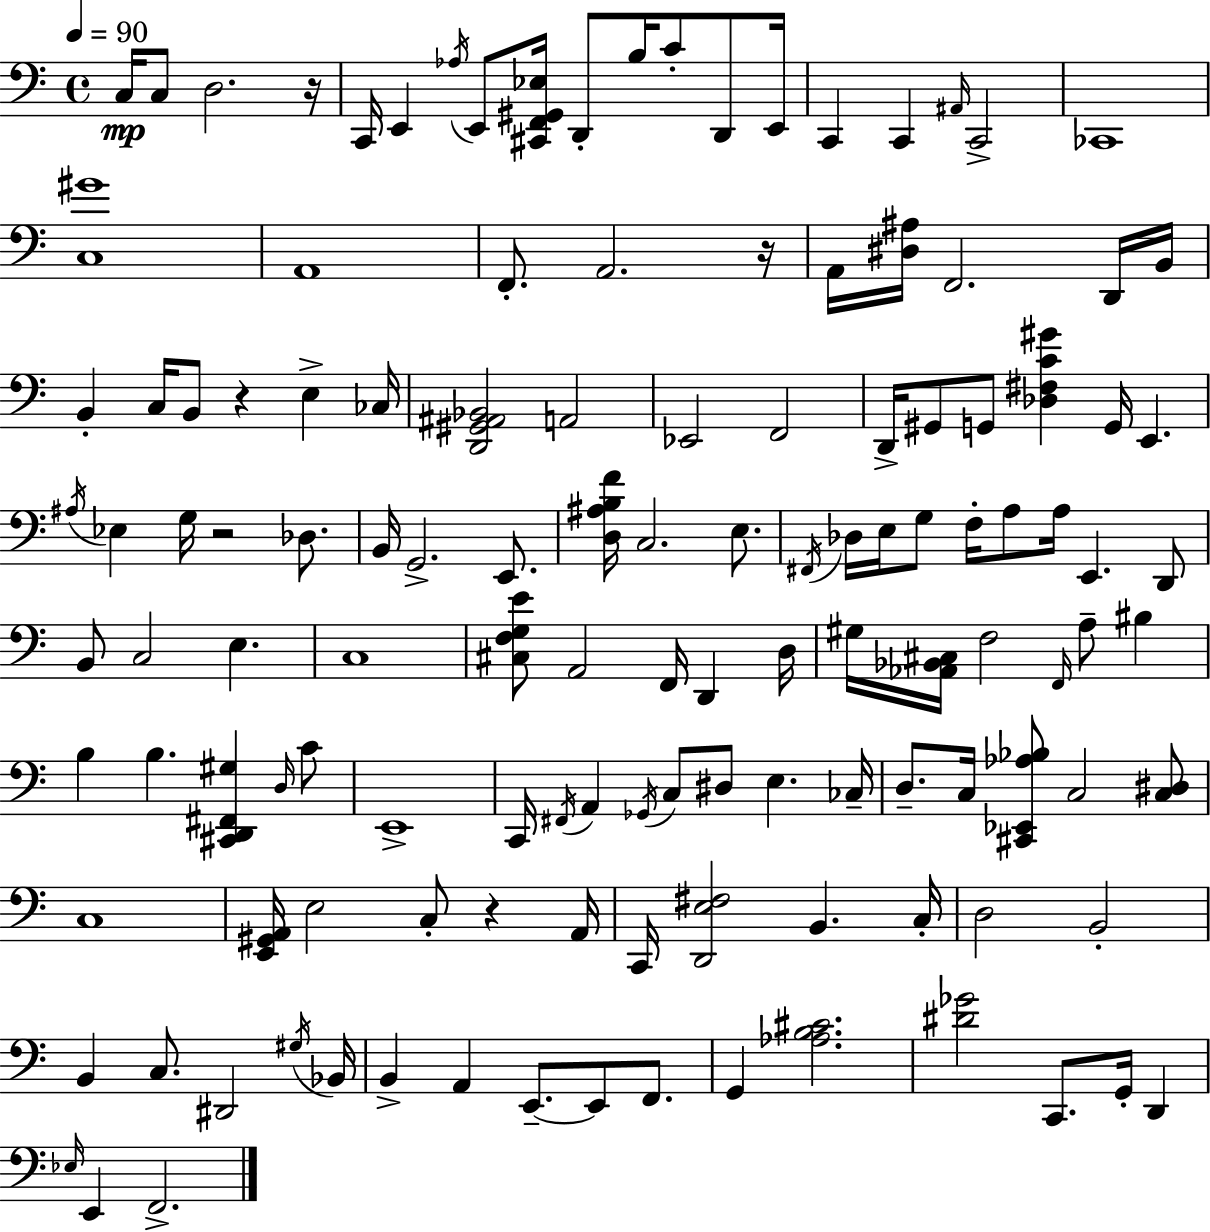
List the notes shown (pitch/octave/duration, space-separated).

C3/s C3/e D3/h. R/s C2/s E2/q {Ab3/s} E2/e [C#2,F2,G#2,Eb3]/s D2/e B3/s C4/e D2/e E2/s C2/q C2/q {A#2/s} C2/h Cb2/w [C3,G#4]/w A2/w F2/e. A2/h. R/s A2/s [D#3,A#3]/s F2/h. D2/s B2/s B2/q C3/s B2/e R/q E3/q Cb3/s [D2,G#2,A#2,Bb2]/h A2/h Eb2/h F2/h D2/s G#2/e G2/e [Db3,F#3,C4,G#4]/q G2/s E2/q. {A#3/s} Eb3/q G3/s R/h Db3/e. B2/s G2/h. E2/e. [D3,A#3,B3,F4]/s C3/h. E3/e. {F#2/s} Db3/s E3/s G3/e F3/s A3/e A3/s E2/q. D2/e B2/e C3/h E3/q. C3/w [C#3,F3,G3,E4]/e A2/h F2/s D2/q D3/s G#3/s [Ab2,Bb2,C#3]/s F3/h {F2/s} A3/e B#3/q B3/q B3/q. [C#2,D2,F#2,G#3]/q {D3/s} C4/e E2/w C2/s {F#2/s} A2/q {Gb2/s} C3/e D#3/e E3/q. Cb3/s D3/e. C3/s [C#2,Eb2,Ab3,Bb3]/e C3/h [C3,D#3]/e C3/w [E2,G#2,A2]/s E3/h C3/e R/q A2/s C2/s [D2,E3,F#3]/h B2/q. C3/s D3/h B2/h B2/q C3/e. D#2/h {G#3/s} Bb2/s B2/q A2/q E2/e. E2/e F2/e. G2/q [Ab3,B3,C#4]/h. [D#4,Gb4]/h C2/e. G2/s D2/q {Eb3/s} E2/q F2/h.